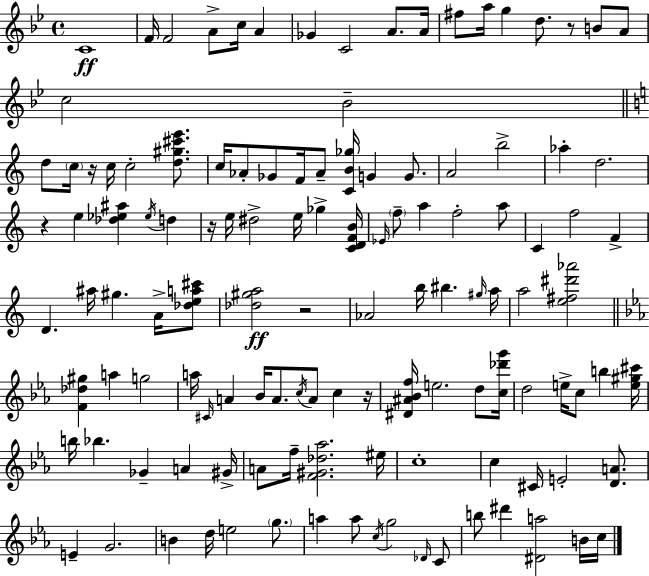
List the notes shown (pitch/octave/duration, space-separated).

C4/w F4/s F4/h A4/e C5/s A4/q Gb4/q C4/h A4/e. A4/s F#5/e A5/s G5/q D5/e. R/e B4/e A4/e C5/h Bb4/h D5/e C5/s R/s C5/s C5/h [D5,G#5,C#6,E6]/e. C5/s Ab4/e Gb4/e F4/s Ab4/e [C4,B4,Gb5]/s G4/q G4/e. A4/h B5/h Ab5/q D5/h. R/q E5/q [Db5,Eb5,A#5]/q {Eb5/s} D5/q R/s E5/s D#5/h E5/s Gb5/q [C4,D4,F4,B4]/s {Eb4/s} F5/e A5/q F5/h A5/e C4/q F5/h F4/q D4/q. A#5/s G#5/q. A4/s [Db5,E5,A5,C#6]/e [Db5,G#5,A5]/h R/h Ab4/h B5/s B#5/q. {G#5/s} A5/s A5/h [E5,F#5,D#6,Ab6]/h [F4,Db5,G#5]/q A5/q G5/h A5/s {C#4/s} A4/q Bb4/s A4/e. {C5/s} A4/e C5/q R/s [D#4,A#4,Bb4,F5]/s E5/h. D5/e [C5,Db6,G6]/s D5/h E5/s C5/e B5/q [E5,G#5,C#6]/s B5/s Bb5/q. Gb4/q A4/q G#4/s A4/e F5/s [F4,G#4,Db5,Ab5]/h. E#5/s C5/w C5/q C#4/s E4/h [D4,A4]/e. E4/q G4/h. B4/q D5/s E5/h G5/e. A5/q A5/e {C5/s} G5/h {Db4/s} C4/e B5/e D#6/q [D#4,A5]/h B4/s C5/s